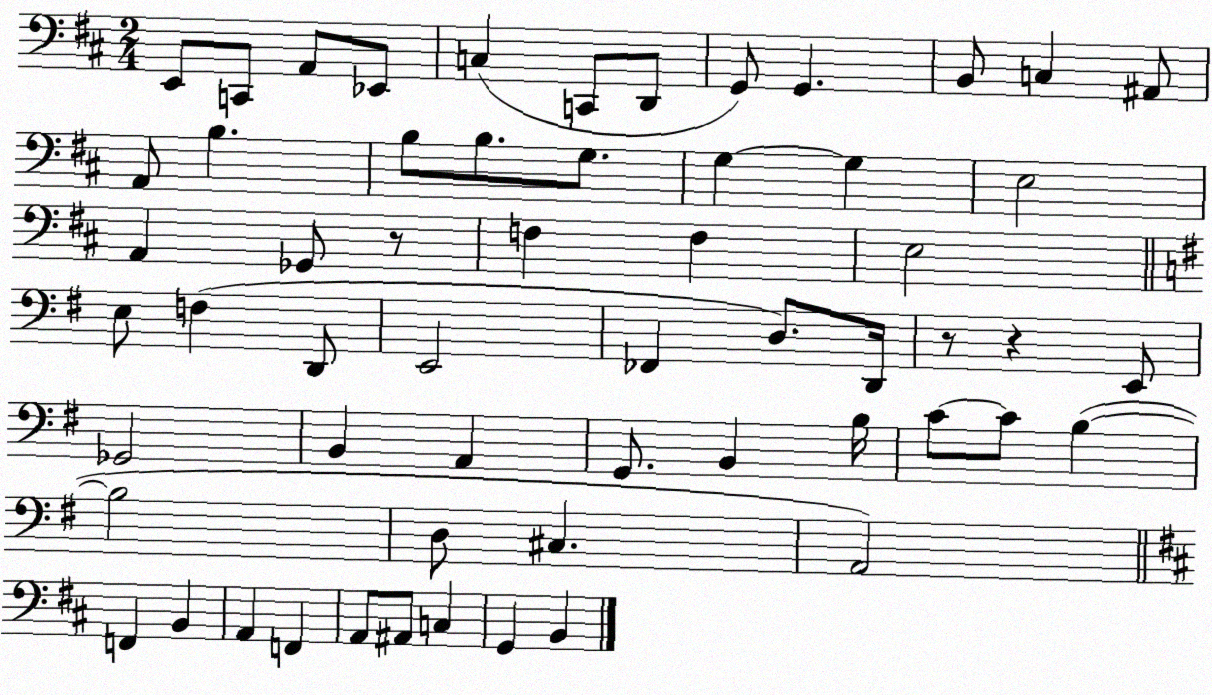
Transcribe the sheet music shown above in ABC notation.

X:1
T:
M:2/4
L:1/8
K:D clef=bass
E,, =C,, A,, _E,, | (=C,2 =C,, D,, | G,,) G,,3 | B,, =C,2 ^A,, |
A,, B,3 | B, B,3/2 G,3/2 | G,2- G,2 | E,4 |
A,,2 _G,, z | =F,2 =F,2 | E,4 ||
K:G clef=bass
E, (=F,2 D,, | E,,4 | _F,,2 D,3/2) D,,/2 | z z2 E,, |
_G,,4 | B,,2 A,,2 | G,,3/2 B,,2 B,/2 | C- C (B,2- |
B,4 | D, ^C,3 | A,,4) ||
K:Bm clef=bass
=F,,2 B,,2 | A,,2 =F,,2 | A,, ^A,, =C,2 | G,,2 B,,2 |]